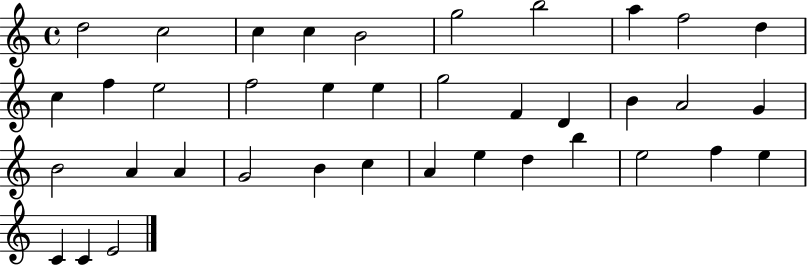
D5/h C5/h C5/q C5/q B4/h G5/h B5/h A5/q F5/h D5/q C5/q F5/q E5/h F5/h E5/q E5/q G5/h F4/q D4/q B4/q A4/h G4/q B4/h A4/q A4/q G4/h B4/q C5/q A4/q E5/q D5/q B5/q E5/h F5/q E5/q C4/q C4/q E4/h